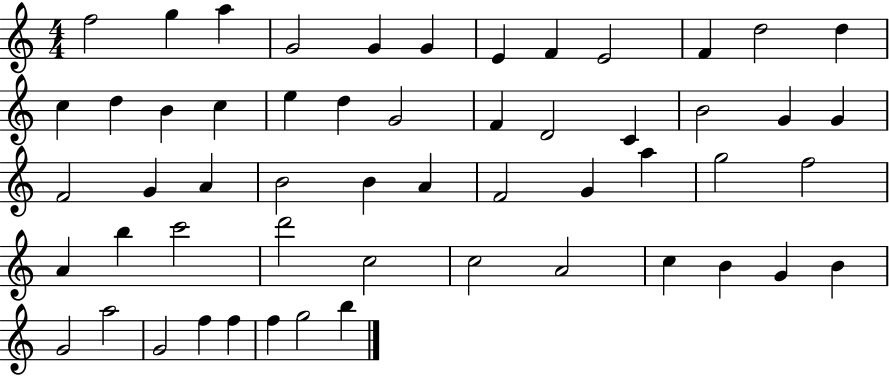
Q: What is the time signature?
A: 4/4